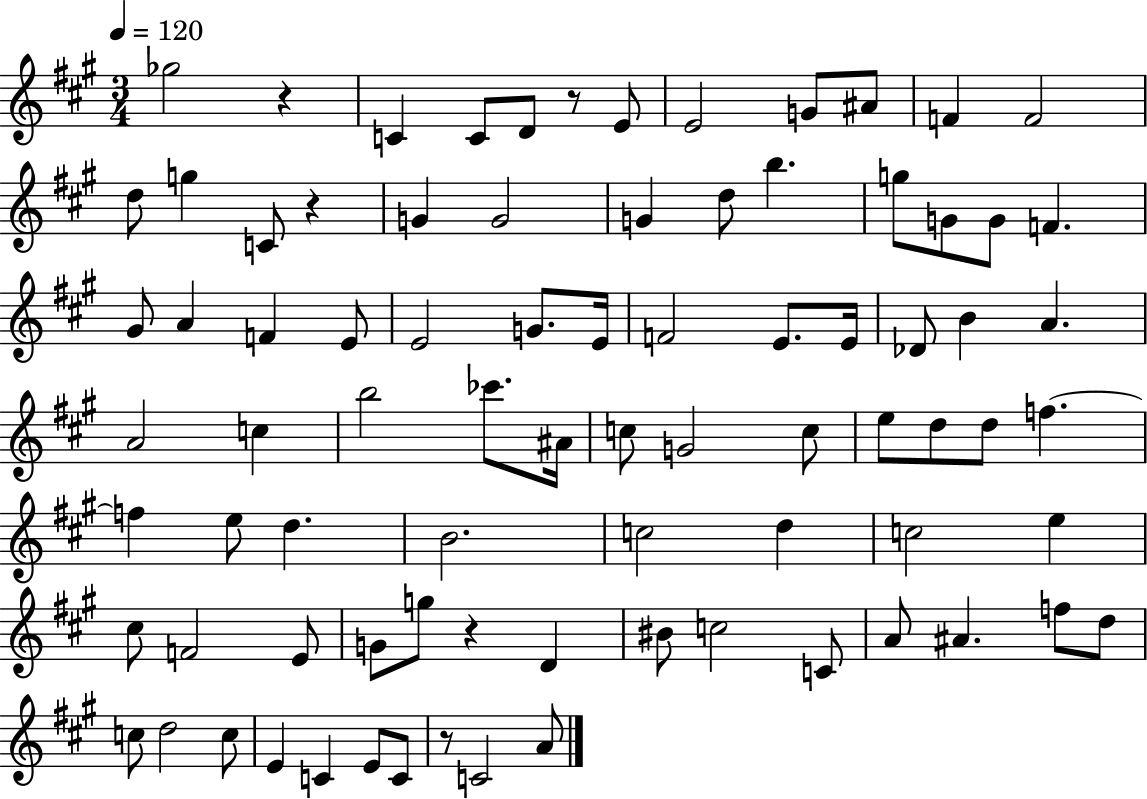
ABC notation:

X:1
T:
M:3/4
L:1/8
Q:1/4=120
K:A
_g4 z2 | =C2 =C D z E | E4 =G ^A | =F2 =F4 |
d =g2 =C z2 | =G2 =G4 | =G2 d b3 | =g =G =G =F3 |
G A2 =F2 E | E4 =G3/2 E/2 | =F4 E3/2 E/2 | _D B2 A3 |
A4 =c2 | b4 _c'3/2 ^A/2 | =c =G4 =c | e d d =f3- |
=f2 e d3 | B6 | =c4 d2 | =c4 e2 |
c =F4 E | =G =g z2 D2 | ^B =c4 =C | A ^A3 =f d |
=c d4 =c | E2 =C2 E =C | z =C4 A |]